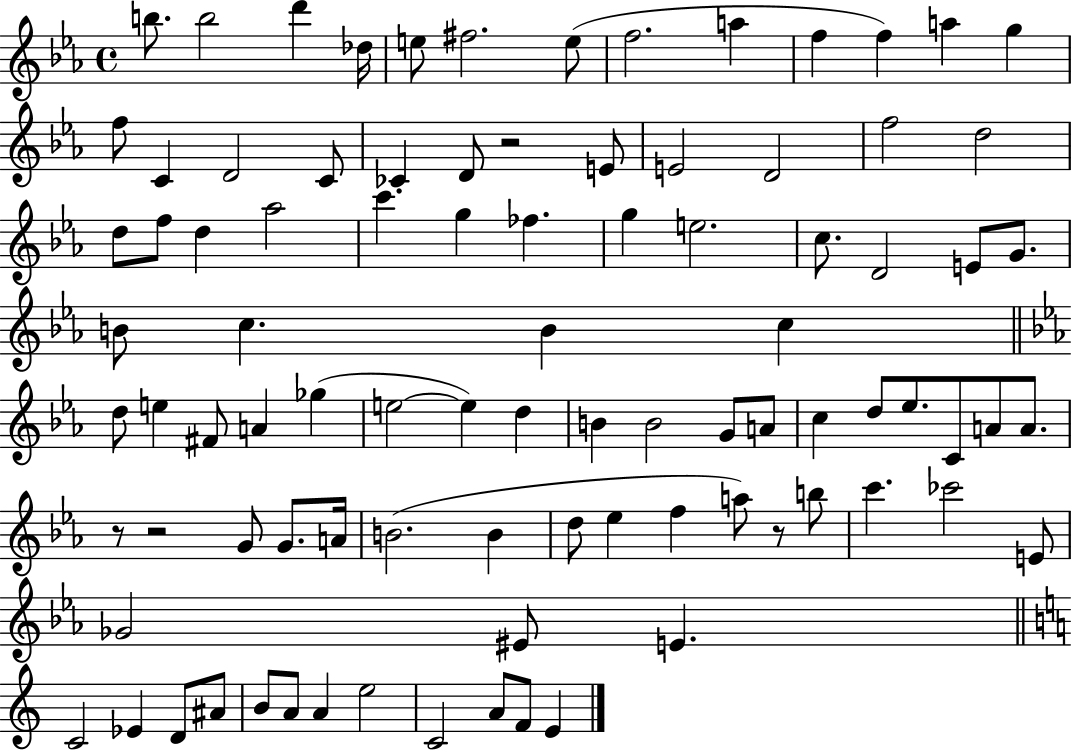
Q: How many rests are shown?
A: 4